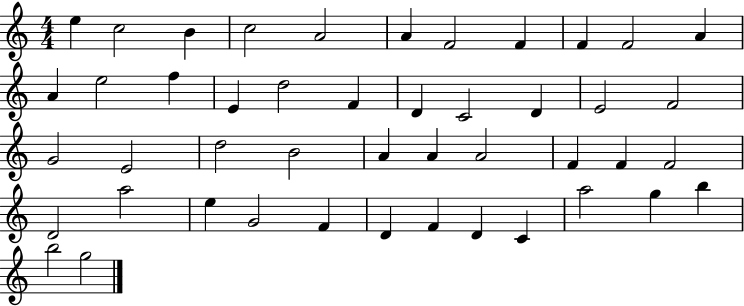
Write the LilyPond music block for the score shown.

{
  \clef treble
  \numericTimeSignature
  \time 4/4
  \key c \major
  e''4 c''2 b'4 | c''2 a'2 | a'4 f'2 f'4 | f'4 f'2 a'4 | \break a'4 e''2 f''4 | e'4 d''2 f'4 | d'4 c'2 d'4 | e'2 f'2 | \break g'2 e'2 | d''2 b'2 | a'4 a'4 a'2 | f'4 f'4 f'2 | \break d'2 a''2 | e''4 g'2 f'4 | d'4 f'4 d'4 c'4 | a''2 g''4 b''4 | \break b''2 g''2 | \bar "|."
}